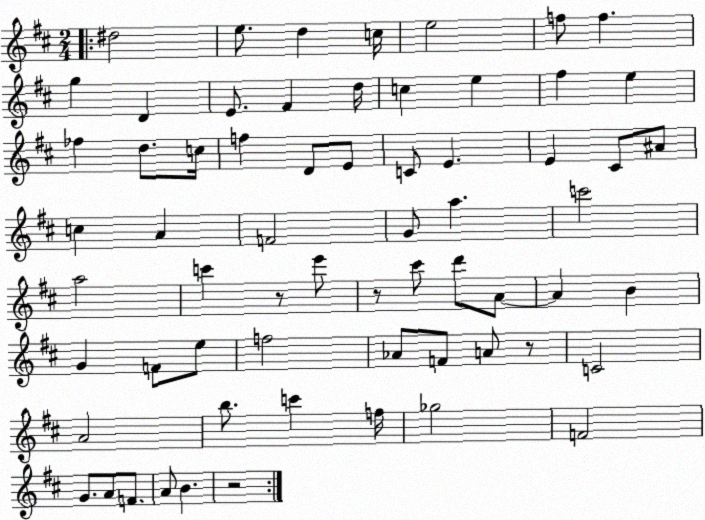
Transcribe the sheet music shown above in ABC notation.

X:1
T:
M:2/4
L:1/8
K:D
|: ^d4 | e3/2 d2 =c/2 | e4 | =f =f3 |
g2 D2 | E3/2 F2 d/2 | =c2 e2 | f2 e2 |
_f2 d3/2 =c/2 | =f2 D E | =C E3 | E2 C ^A |
=c2 A2 | =F4 | G a3 | =c'4 |
a4 | =c'2 z e' | z c' d' A- | A2 B2 |
G2 =F e | =f4 | _A =F =A z | =C4 |
A4 | b3/2 =c'2 =f/2 | _g4 | =F4 |
G3/2 A =F3/2 | A B3 | z4 :|